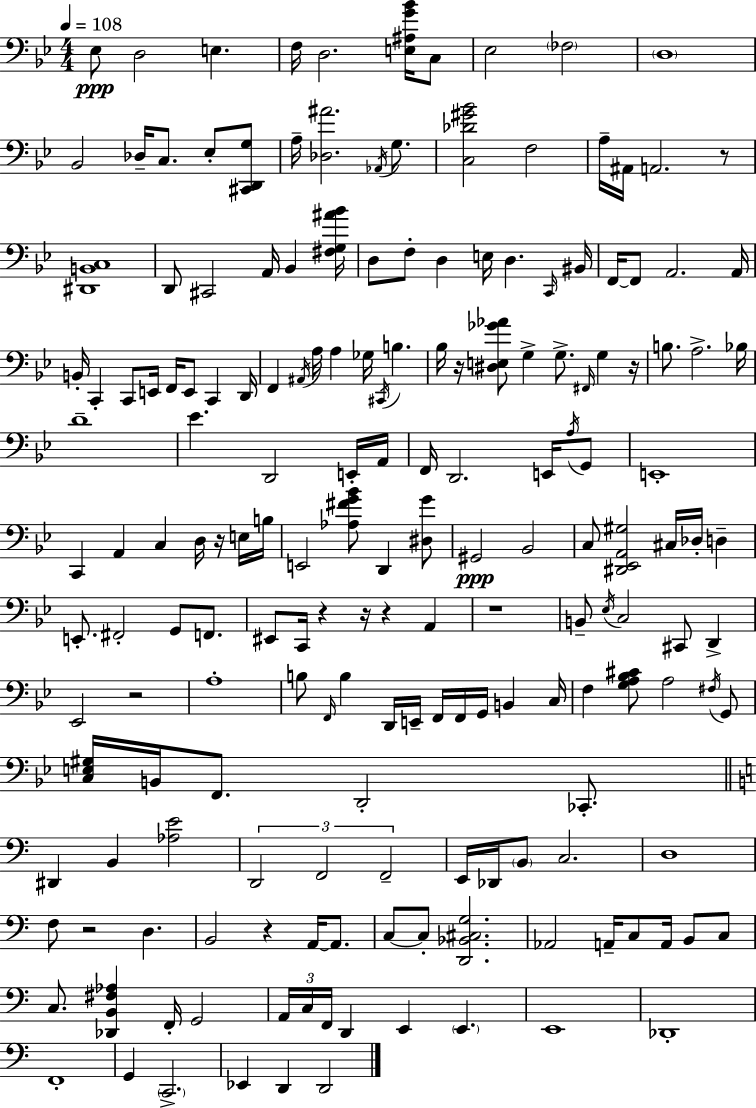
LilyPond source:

{
  \clef bass
  \numericTimeSignature
  \time 4/4
  \key bes \major
  \tempo 4 = 108
  ees8\ppp d2 e4. | f16 d2. <e ais g' bes'>16 c8 | ees2 \parenthesize fes2 | \parenthesize d1 | \break bes,2 des16-- c8. ees8-. <cis, d, g>8 | a16-- <des ais'>2. \acciaccatura { aes,16 } g8. | <c des' gis' bes'>2 f2 | a16-- ais,16 a,2. r8 | \break <dis, b, c>1 | d,8 cis,2 a,16 bes,4 <fis g ais' bes'>16 | d8 f8-. d4 e16 d4. \grace { c,16 } bis,16 | f,16~ f,8 a,2. a,16 | \break b,16-. c,4-. c,8 e,16 f,16 e,8 c,4 d,16 | f,4 \acciaccatura { ais,16 } a16 a4 ges16 \acciaccatura { cis,16 } b4. | bes16 r16 <dis e ges' aes'>8 g4-> g8.-> \grace { fis,16 } g4 r16 | b8. a2.-> bes16 | \break d'1-- | ees'4. d,2 e,16-. a,16 | f,16 d,2. e,16 \acciaccatura { a16 } g,8 | e,1-. | \break c,4 a,4 c4 d16 r16 e16 b16 | e,2 <aes fis' g' bes'>8 d,4 <dis g'>8 | gis,2\ppp bes,2 | c8 <dis, ees, a, gis>2 cis16 des16-. d4-- | \break e,8.-. fis,2-. g,8 f,8. | eis,8 c,16 r4 r16 r4 a,4 | r1 | b,8-- \acciaccatura { ees16 } c2 cis,8 d,4-> | \break ees,2 r2 | a1-. | b8 \grace { f,16 } b4 d,16 e,16-- f,16 f,16 g,16 b,4 c16 | f4 <g a bes cis'>8 a2 \acciaccatura { fis16 } g,8 | \break <c e gis>16 b,16 f,8. d,2-. ces,8.-. | \bar "||" \break \key c \major dis,4 b,4 <aes e'>2 | \tuplet 3/2 { d,2 f,2 f,2-- } | e,16 des,16 \parenthesize b,8 c2. | d1 | \break f8 r2 d4. | b,2 r4 a,16~ a,8. | c8~ c8-. <d, bes, cis g>2. | aes,2 a,16-- c8 a,16 b,8 c8 | \break c8. <des, b, fis aes>4 f,16-. g,2 | \tuplet 3/2 { a,16 c16 f,16 } d,4 e,4 \parenthesize e,4. | e,1 | des,1-. | \break f,1-. | g,4 \parenthesize c,2.-> | ees,4 d,4 d,2 | \bar "|."
}